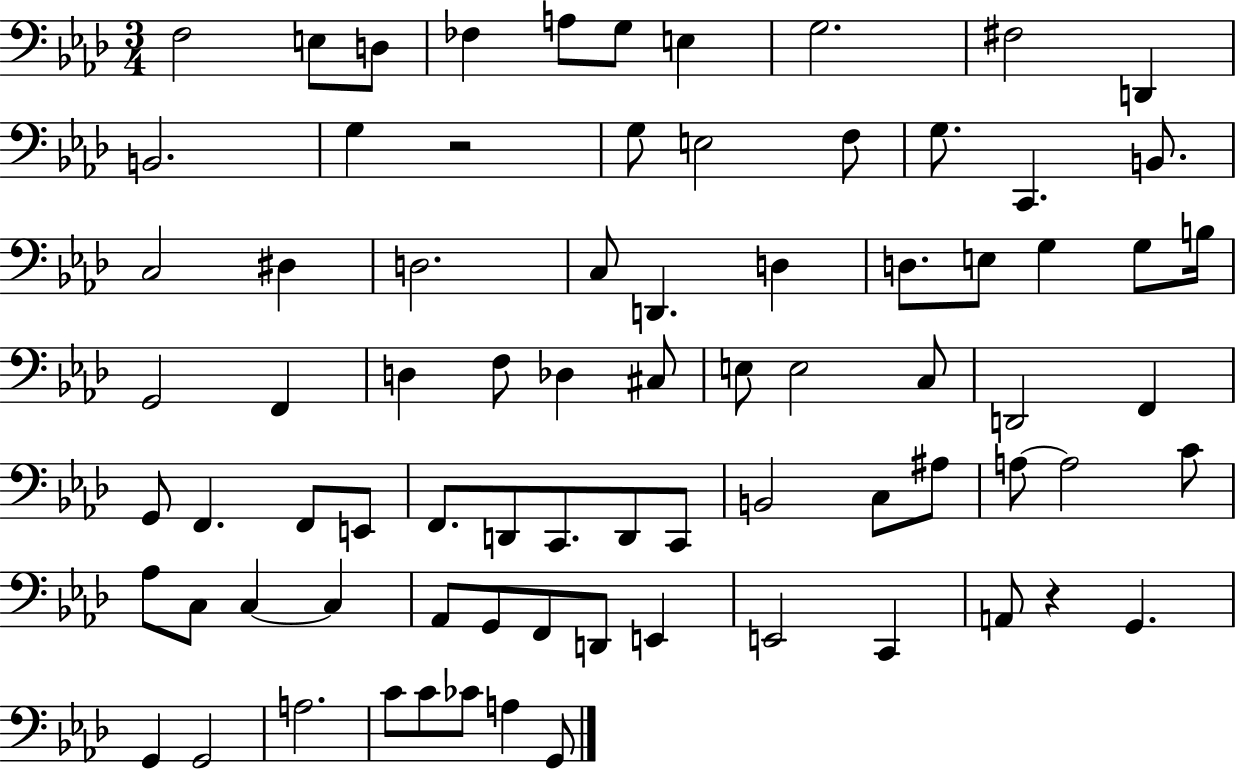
F3/h E3/e D3/e Fb3/q A3/e G3/e E3/q G3/h. F#3/h D2/q B2/h. G3/q R/h G3/e E3/h F3/e G3/e. C2/q. B2/e. C3/h D#3/q D3/h. C3/e D2/q. D3/q D3/e. E3/e G3/q G3/e B3/s G2/h F2/q D3/q F3/e Db3/q C#3/e E3/e E3/h C3/e D2/h F2/q G2/e F2/q. F2/e E2/e F2/e. D2/e C2/e. D2/e C2/e B2/h C3/e A#3/e A3/e A3/h C4/e Ab3/e C3/e C3/q C3/q Ab2/e G2/e F2/e D2/e E2/q E2/h C2/q A2/e R/q G2/q. G2/q G2/h A3/h. C4/e C4/e Cb4/e A3/q G2/e